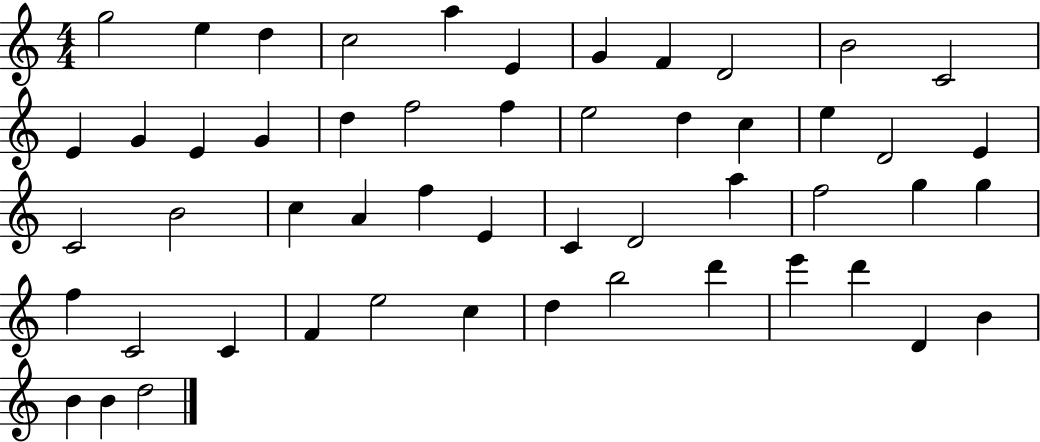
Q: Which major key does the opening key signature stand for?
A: C major